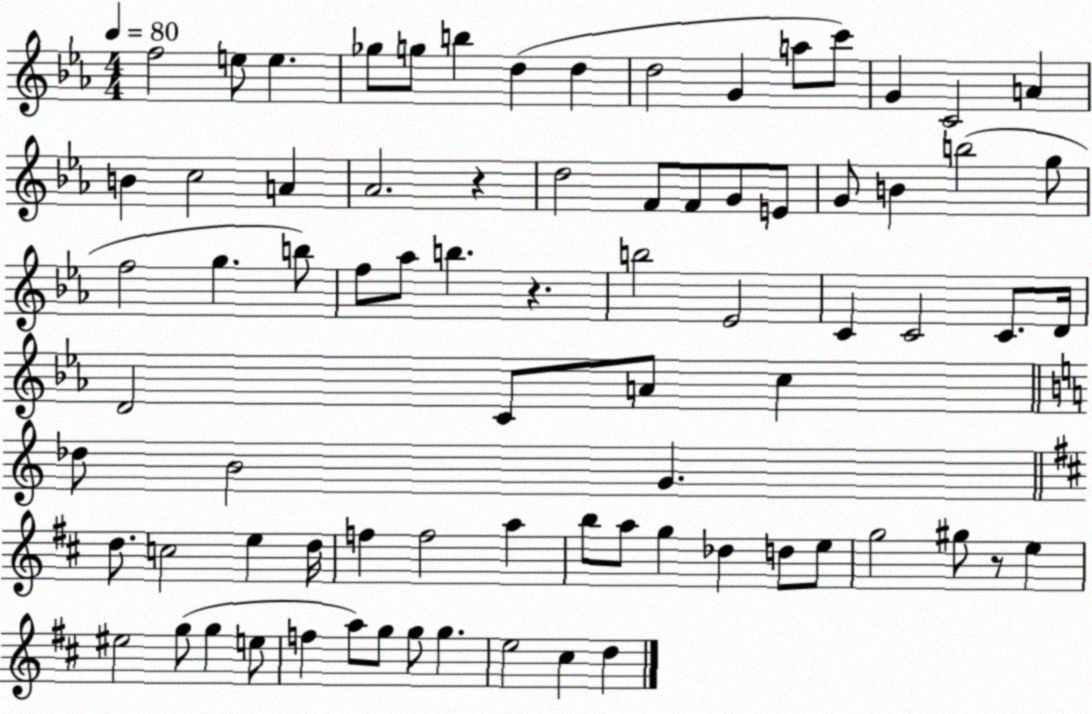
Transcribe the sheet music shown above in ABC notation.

X:1
T:
M:4/4
L:1/8
Q:1/4=80
K:Eb
f4 =e =e3 | _g =g =b2 (d2 d2 | d4 G2 =a c') | G2 C4 =A2 |
=B2 c4 =A2 | A6 z2 | d4 F F G =E | G =B2 (=b4 g |
f4 g3 =b) | f a =b3 z3 | =b4 E4 | C2 C4 C3/2 D/2 |
D4 C =A c2 ||
K:Am
_d B4 G3 ||
K:D
d3/2 =c4 e2 d/2 | =f2 =f4 a2 | b a g2 _d2 =d e | g4 ^g z e2 |
^e4 (g g2 =e | =f2 a) g g g3 | e4 c2 d2 |]